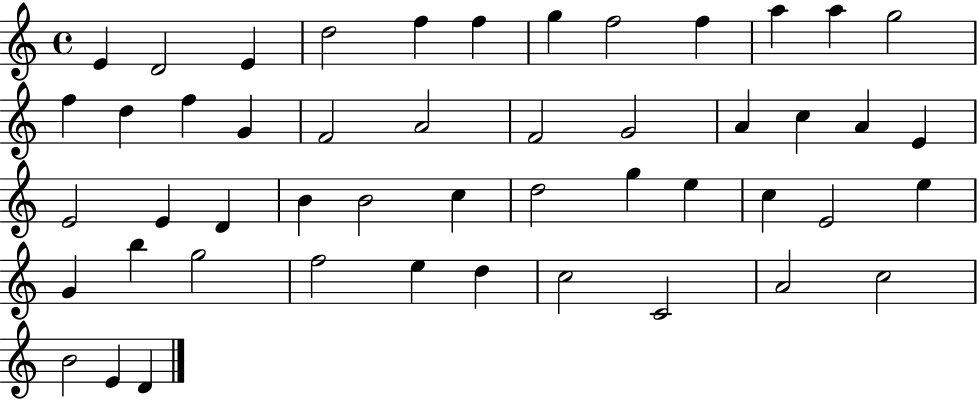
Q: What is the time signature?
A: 4/4